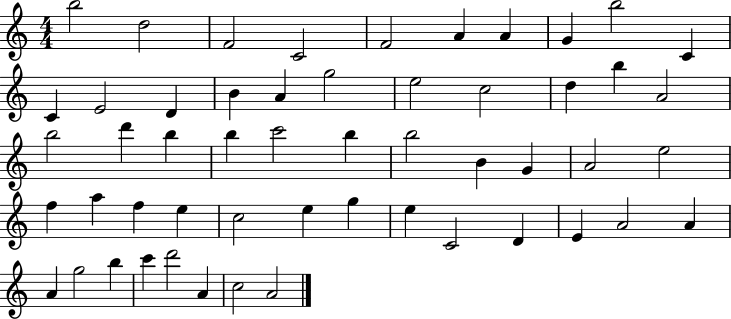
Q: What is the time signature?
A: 4/4